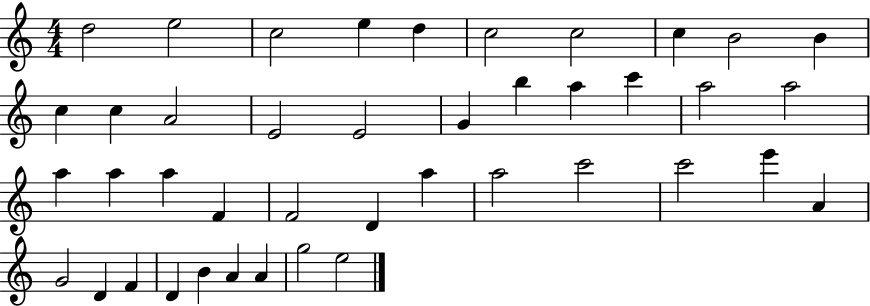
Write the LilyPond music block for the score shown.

{
  \clef treble
  \numericTimeSignature
  \time 4/4
  \key c \major
  d''2 e''2 | c''2 e''4 d''4 | c''2 c''2 | c''4 b'2 b'4 | \break c''4 c''4 a'2 | e'2 e'2 | g'4 b''4 a''4 c'''4 | a''2 a''2 | \break a''4 a''4 a''4 f'4 | f'2 d'4 a''4 | a''2 c'''2 | c'''2 e'''4 a'4 | \break g'2 d'4 f'4 | d'4 b'4 a'4 a'4 | g''2 e''2 | \bar "|."
}